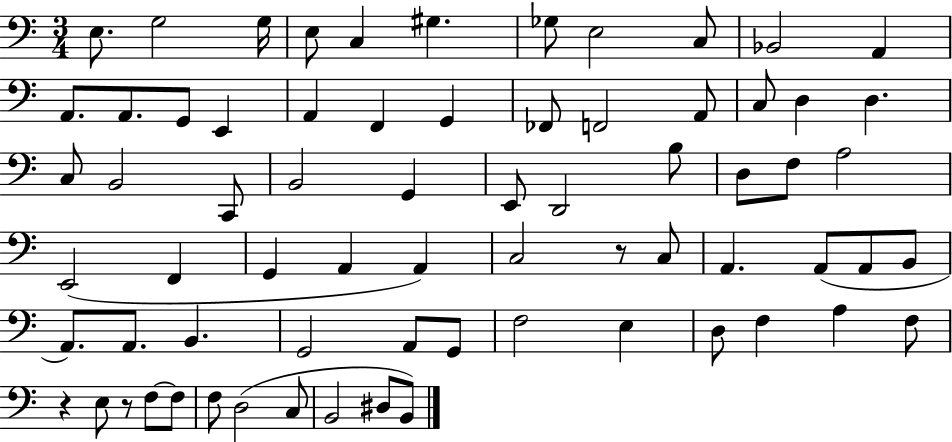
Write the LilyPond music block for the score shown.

{
  \clef bass
  \numericTimeSignature
  \time 3/4
  \key c \major
  e8. g2 g16 | e8 c4 gis4. | ges8 e2 c8 | bes,2 a,4 | \break a,8. a,8. g,8 e,4 | a,4 f,4 g,4 | fes,8 f,2 a,8 | c8 d4 d4. | \break c8 b,2 c,8 | b,2 g,4 | e,8 d,2 b8 | d8 f8 a2 | \break e,2( f,4 | g,4 a,4 a,4) | c2 r8 c8 | a,4. a,8( a,8 b,8 | \break a,8.) a,8. b,4. | g,2 a,8 g,8 | f2 e4 | d8 f4 a4 f8 | \break r4 e8 r8 f8~ f8 | f8 d2( c8 | b,2 dis8 b,8) | \bar "|."
}